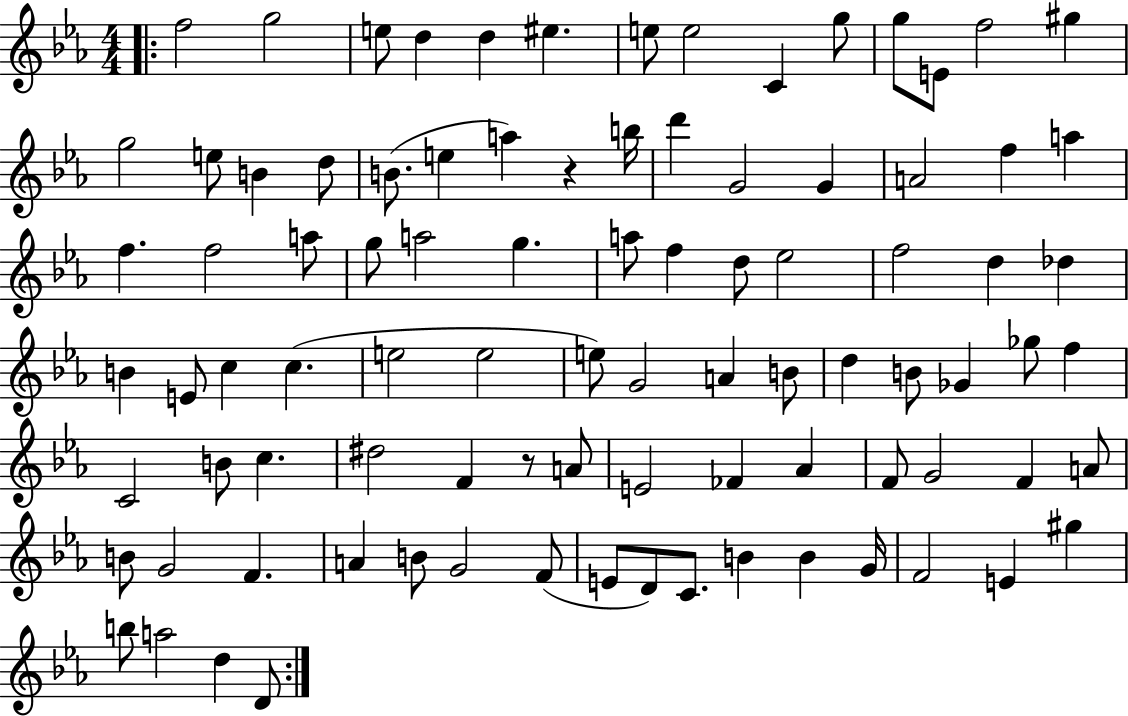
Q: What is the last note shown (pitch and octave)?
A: D4